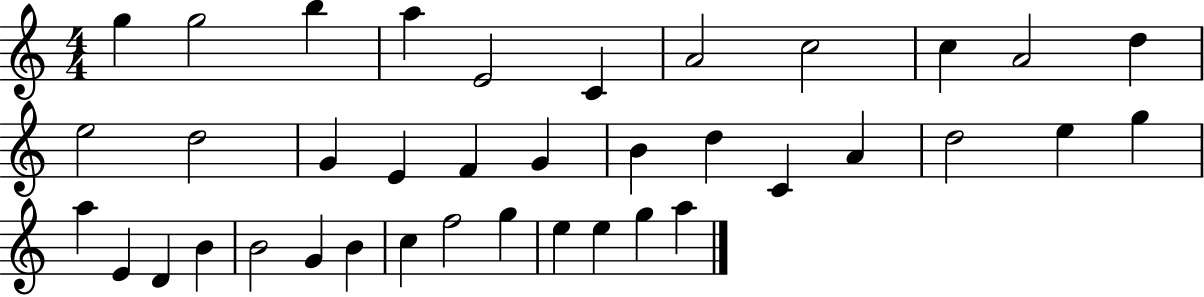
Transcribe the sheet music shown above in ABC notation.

X:1
T:
M:4/4
L:1/8
K:C
g2 g4 b2 | a2 E4 C2 | A4 c4 | c2 A4 d2 |
e4 d4 | G2 E2 F2 G2 | B2 d2 C2 A2 | d4 e2 g2 |
a2 E2 D2 B2 | B4 G2 B2 | c2 f4 g2 | e2 e2 g2 a2 |]